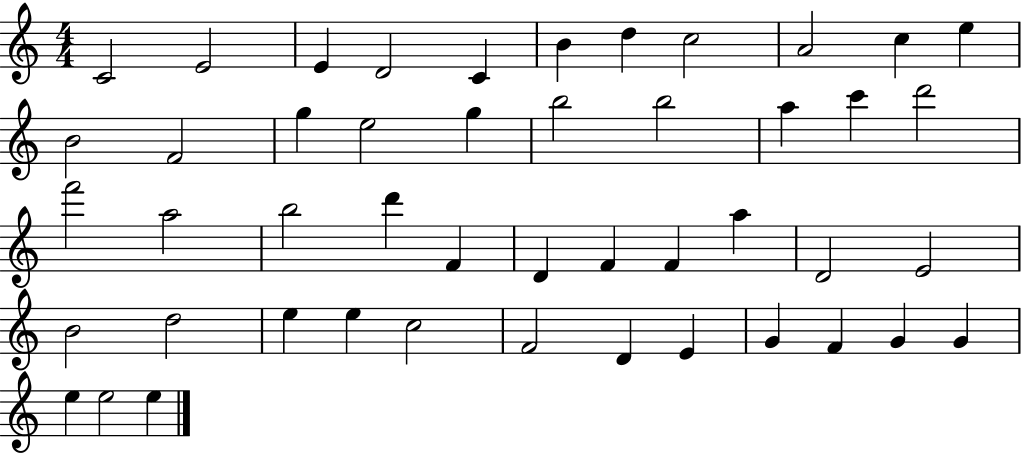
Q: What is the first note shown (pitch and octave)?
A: C4